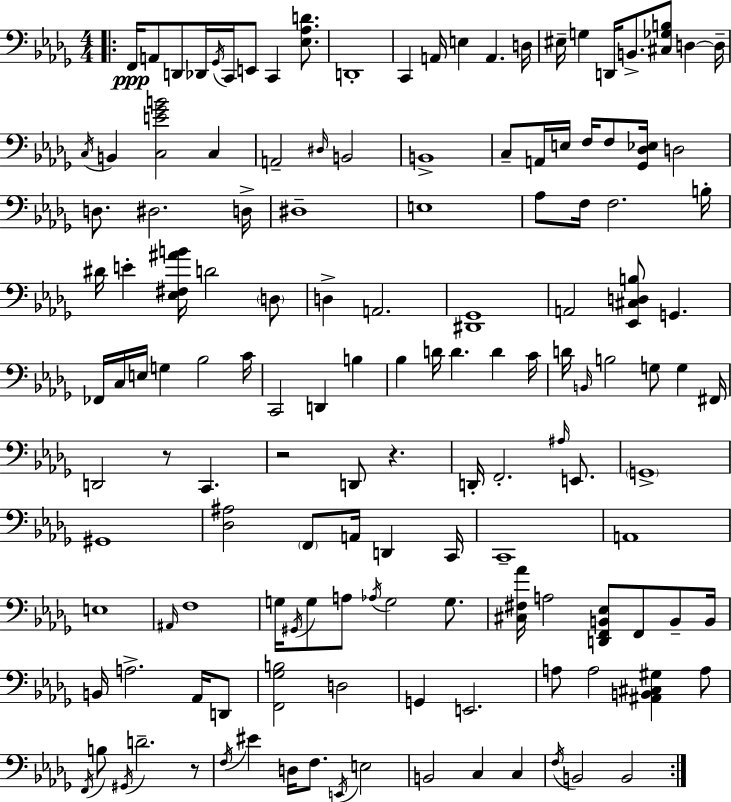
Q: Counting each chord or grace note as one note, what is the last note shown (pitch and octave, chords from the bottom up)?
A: B2